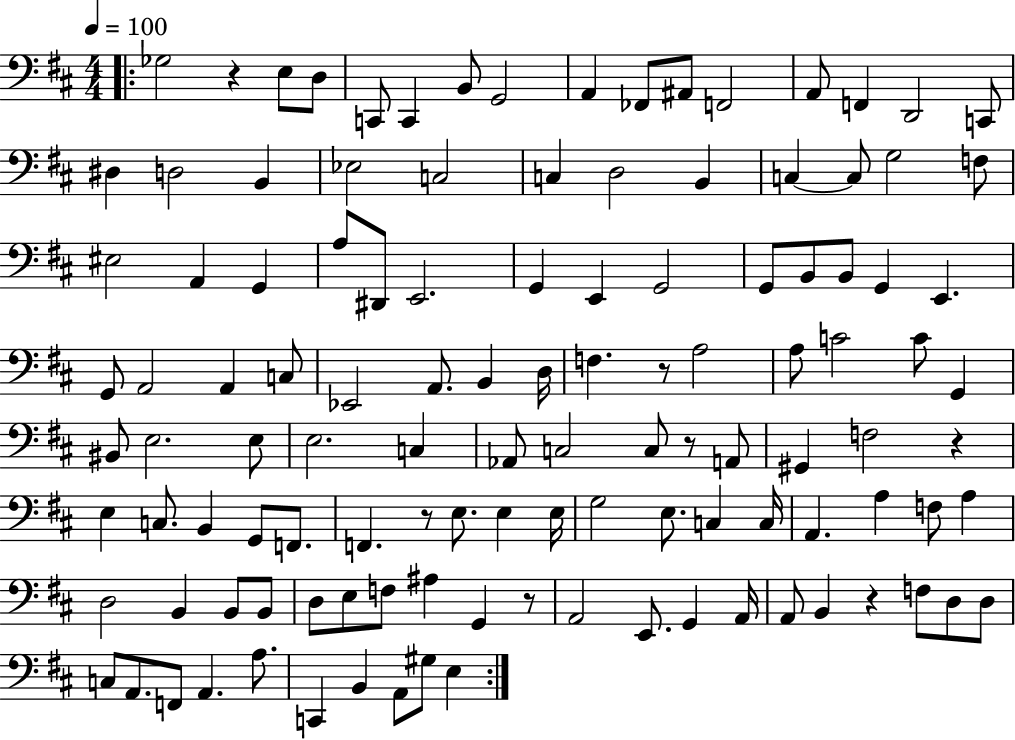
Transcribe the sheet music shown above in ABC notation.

X:1
T:
M:4/4
L:1/8
Q:1/4=100
K:D clef=bass
|: _G,4 z2 E, D, | =C,, =C,,2 B,, G,,4 | A,,2 _F,, ^A,, =F,,4 | A,, =F,,2 D,,4 =C,, |
^D,2 =D,4 B,,2 | _E,4 =C,4 | =C,2 D,4 B,,2 | =C,2- =C, G,4 =F, |
^E,4 A,,2 G,,2 | A, ^D,, E,,6 | G,,2 E,,2 G,,4 | G,, B,, B,, G,,2 E,,3 |
G,, A,,4 A,,2 =C, | _E,,4 A,,3/2 B,,2 D,/2 | =F,3 z A,4 | A, =C4 =C G,,2 |
^B,, E,6 E, | E,6 =C,2 | _A,, =C,4 =C, z =A,, | ^G,,2 =F,4 z2 |
E,2 =C,3/2 B,,2 G,, =F,,3/2 | =F,,3 z E,3/2 E,2 E,/2 | G,4 E,3/2 =C,2 =C,/2 | A,,3 A,2 =F, A,2 |
D,4 B,,2 B,, B,, | D, E, =F, ^A,2 G,,2 z | A,,4 E,,3/2 G,,2 A,,/2 | A,, B,,2 z2 =F, D, D, |
=C, A,,3/2 =F,, A,,3 A,3/2 | =C,,2 B,,2 A,, ^G, E,2 :|